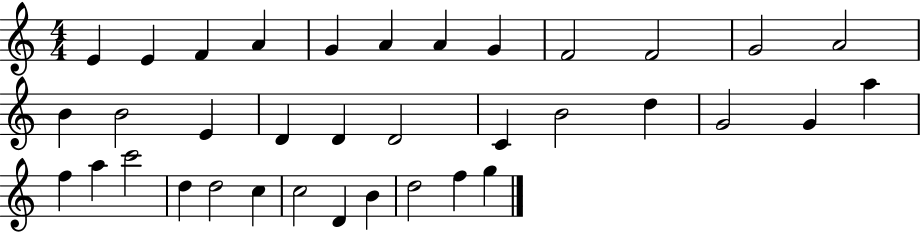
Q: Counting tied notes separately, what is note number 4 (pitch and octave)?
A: A4